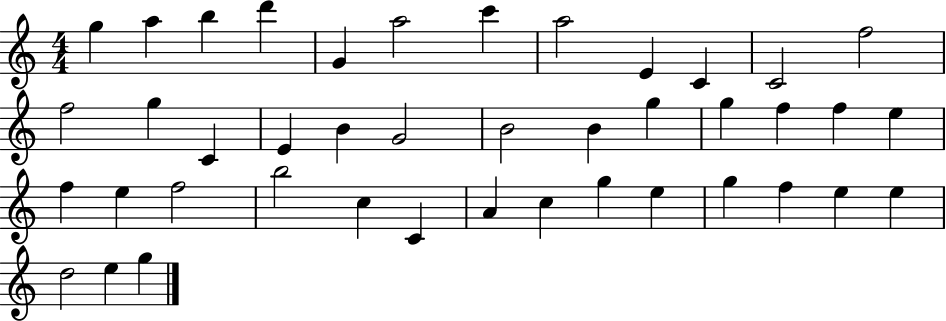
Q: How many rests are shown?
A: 0